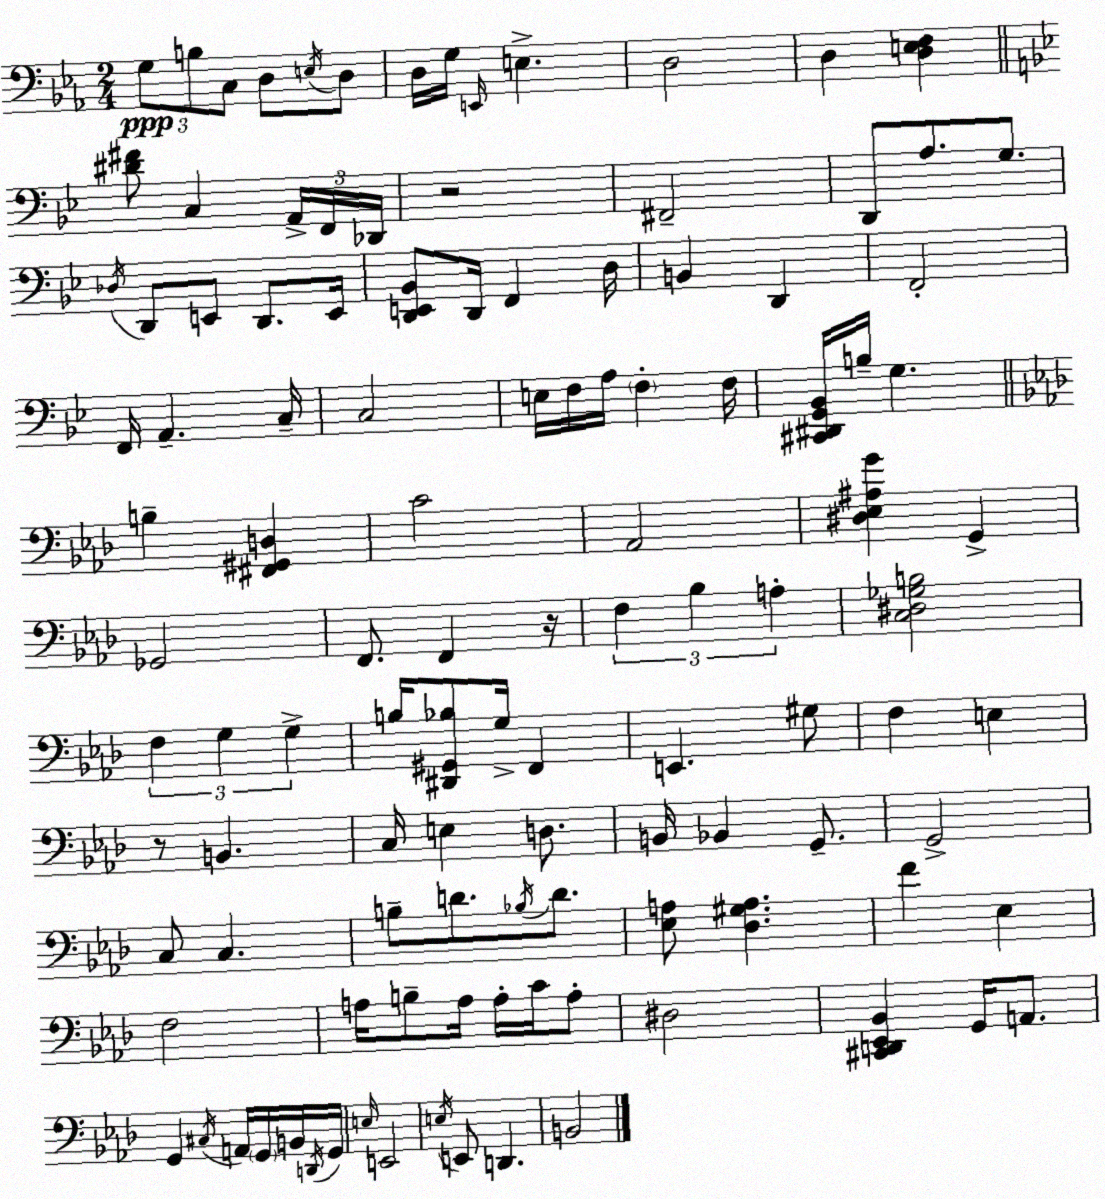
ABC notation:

X:1
T:
M:2/4
L:1/8
K:Cm clef=bass
(3!ppp!G, =B, C, D, {/=E,/2} D, | D,/2 G,/2 {=E,,/2} !accent!=E,3 | D,4 | D,2 [D,=E,F,]2 ||
K:Bb clef=bass
[^D^F] C,2 (3!accent!A,,/2 =F,,/2 _D,,/2 | z4 | !tenuto!^F,,4 | D,, A,3/2 G,3/2 |
{/_D,/2} =D,, =E,, =D,,3/2 =E,,/2 | [D,,=E,,B,,] D,,/2 F,,2 D,/2 | =B,,2 D,,2 | .F,,4 |
F,,/2 !tenuto!A,,3 !tenuto!C,/2 | C,4 | =E,/2 F,/2 A,/2 .F,2 F,/2 | [^C,,^D,,G,,B,,]/2 !tenuto!=B,/2 G,3 ||
K:Ab clef=bass
!tenuto!=B,2 [^F,,^G,,=D,]2 | C4 | A,,4 | [^D,E,^A,G]2 !accent!G,,2 |
_G,,4 | F,,3/2 F,,2 z/2 | (3F,2 B,2 .=A,2 | [C,^D,_G,=B,]4 |
(3F,2 G,2 !accent!G,2 | =B,/2 [^D,,^G,,_B,] !accent!=G,/2 F,,2 | =E,,3 ^G, | F,2 =E,2 |
z =B,,3 | C,/2 =E,2 =D,3/2 | =B,,/2 _B,,2 !tenuto!G,,3/2 | !accent!G,,4 |
C, C,3 | !tenuto!=B, =D3/2 {/_B,/2} =D3/2 | [E,=A,] [D,^G,=A,]3 | F2 E,2 |
F,4 | =A,/2 !tenuto!=B, =A,/2 .=A,/2 C/2 .=A, | ^D,4 | [^C,,=D,,E,,B,,]2 G,,/2 =A,,3/2 |
G,,2 {/^C,/2} =A,,/2 G,,/2 =B,,/2 {/=D,,/2} G,,/2 | {=E,/2} =E,,4 | {/=E,/2} =E,, =D,,3 | =B,,4 |]